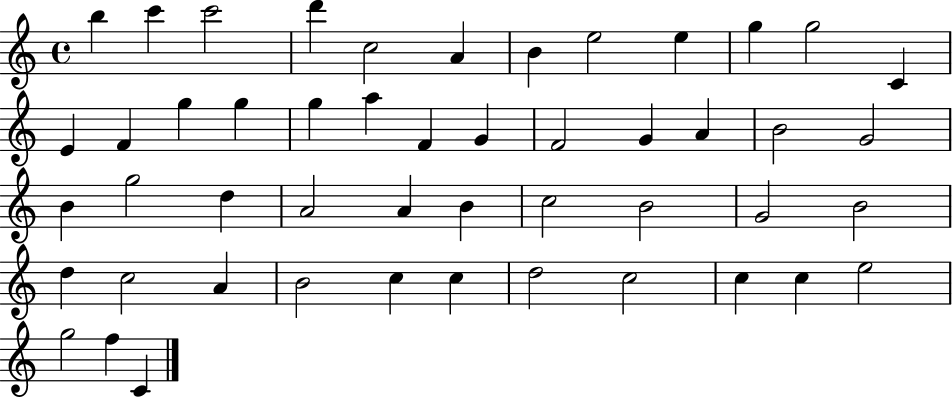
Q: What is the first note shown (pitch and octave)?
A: B5